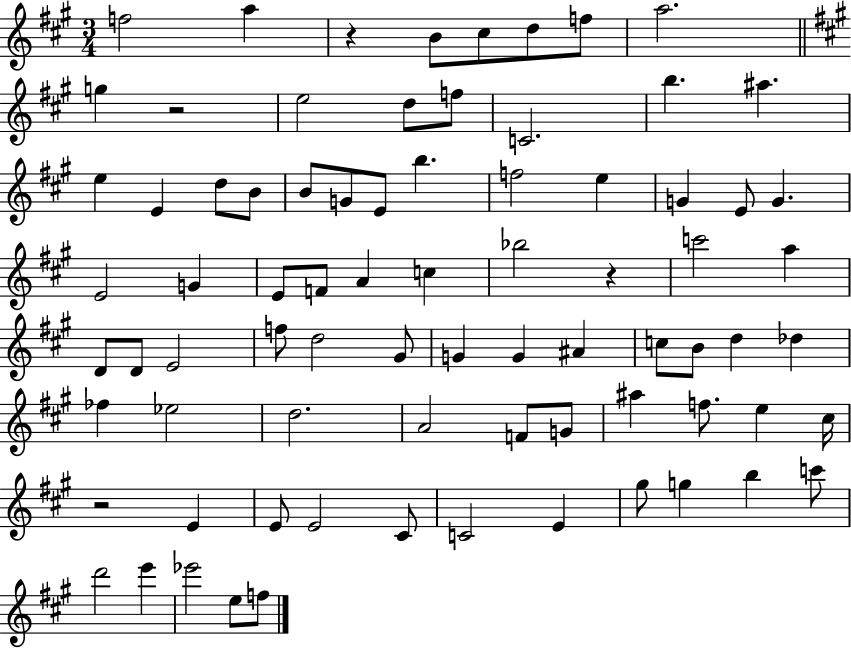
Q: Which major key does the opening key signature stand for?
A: A major